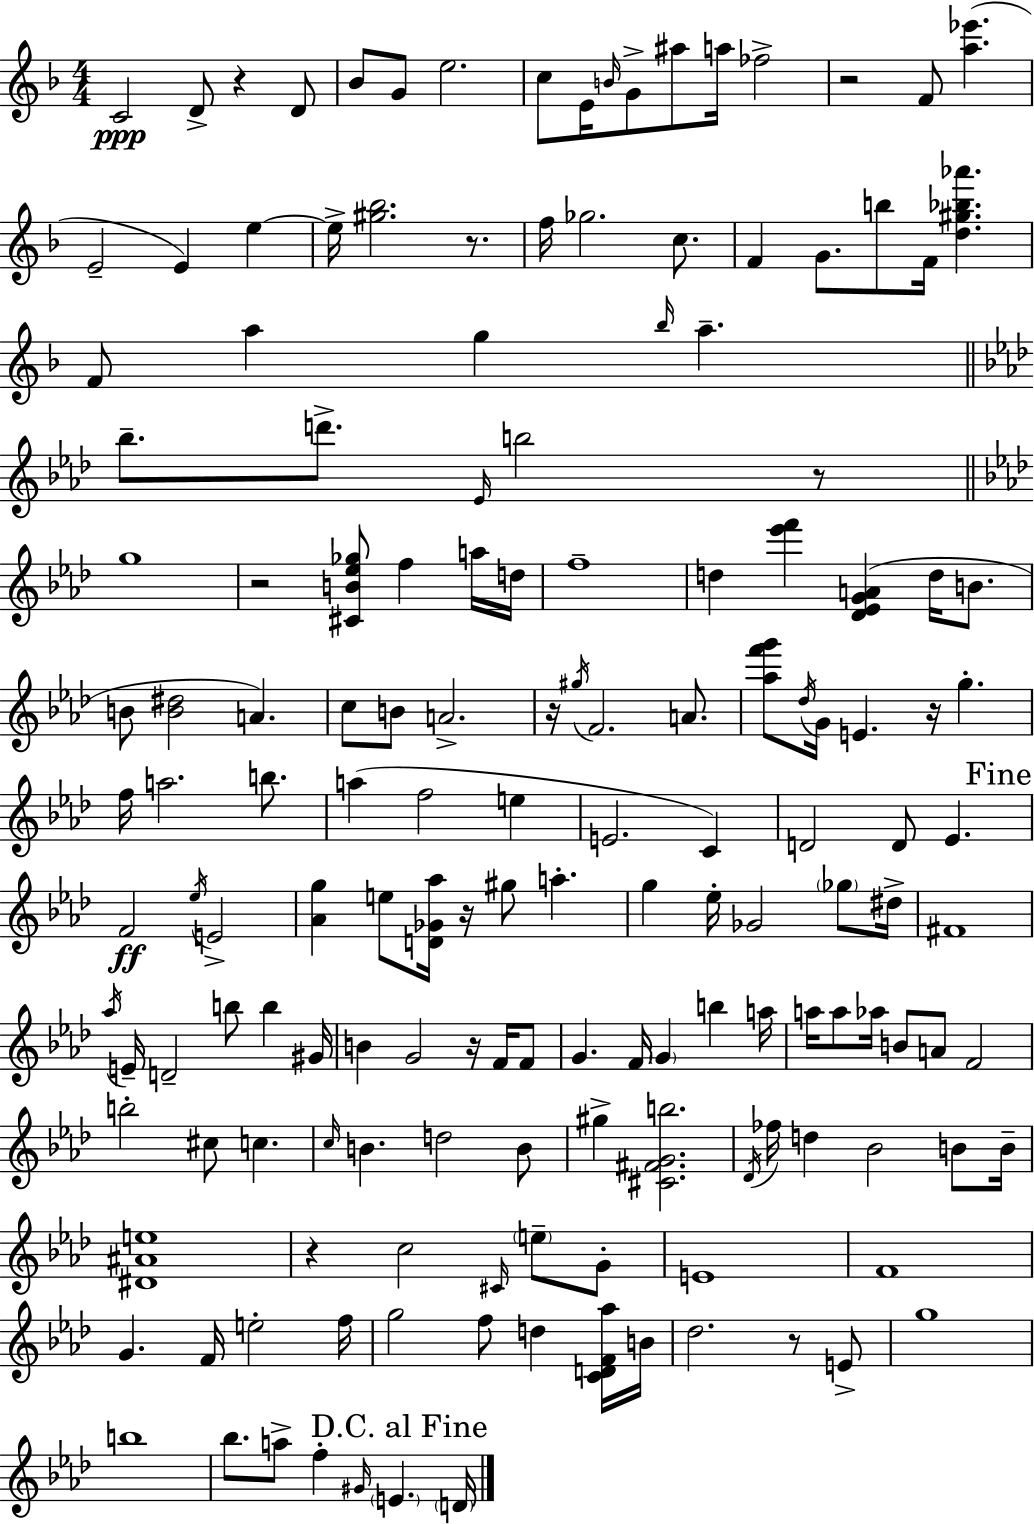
{
  \clef treble
  \numericTimeSignature
  \time 4/4
  \key d \minor
  c'2\ppp d'8-> r4 d'8 | bes'8 g'8 e''2. | c''8 e'16 \grace { b'16 } g'8-> ais''8 a''16 fes''2-> | r2 f'8 <a'' ees'''>4.( | \break e'2-- e'4) e''4~ | e''16-> <gis'' bes''>2. r8. | f''16 ges''2. c''8. | f'4 g'8. b''8 f'16 <d'' gis'' bes'' aes'''>4. | \break f'8 a''4 g''4 \grace { bes''16 } a''4.-- | \bar "||" \break \key f \minor bes''8.-- d'''8.-> \grace { ees'16 } b''2 r8 | \bar "||" \break \key aes \major g''1 | r2 <cis' b' ees'' ges''>8 f''4 a''16 d''16 | f''1-- | d''4 <ees''' f'''>4 <des' ees' g' a'>4( d''16 b'8. | \break b'8 <b' dis''>2 a'4.) | c''8 b'8 a'2.-> | r16 \acciaccatura { gis''16 } f'2. a'8. | <aes'' f''' g'''>8 \acciaccatura { des''16 } g'16 e'4. r16 g''4.-. | \break f''16 a''2. b''8. | a''4( f''2 e''4 | e'2. c'4) | d'2 d'8 ees'4. | \break \once \override Score.RehearsalMark.break-visibility = #begin-of-line-invisible \once \override Score.RehearsalMark.self-alignment-X = #RIGHT \mark "Fine" f'2\ff \acciaccatura { ees''16 } e'2-> | <aes' g''>4 e''8 <d' ges' aes''>16 r16 gis''8 a''4.-. | g''4 ees''16-. ges'2 \parenthesize ges''8 dis''16-> | fis'1 | \break \acciaccatura { aes''16 } e'16-- d'2-- b''8 b''4 gis'16 | b'4 g'2 r16 f'16 f'8 | g'4. f'16 \parenthesize g'4 b''4 a''16 | a''16 a''8 aes''16 b'8 a'8 f'2 | \break b''2-. cis''8 c''4. | \grace { c''16 } b'4. d''2 b'8 | gis''4-> <cis' fis' g' b''>2. | \acciaccatura { des'16 } fes''16 d''4 bes'2 b'8 b'16-- | \break <dis' ais' e''>1 | r4 c''2 \grace { cis'16 } \parenthesize e''8-- g'8-. | e'1 | f'1 | \break g'4. f'16 e''2-. f''16 | g''2 f''8 d''4 <c' d' f' aes''>16 b'16 | des''2. r8 e'8-> | g''1 | \break b''1 | bes''8. a''8-> f''4-. \grace { gis'16 } \parenthesize e'4. \parenthesize d'16 | \once \override Score.RehearsalMark.break-visibility = #begin-of-line-invisible \once \override Score.RehearsalMark.self-alignment-X = #RIGHT \mark "D.C. al Fine" \bar "|."
}